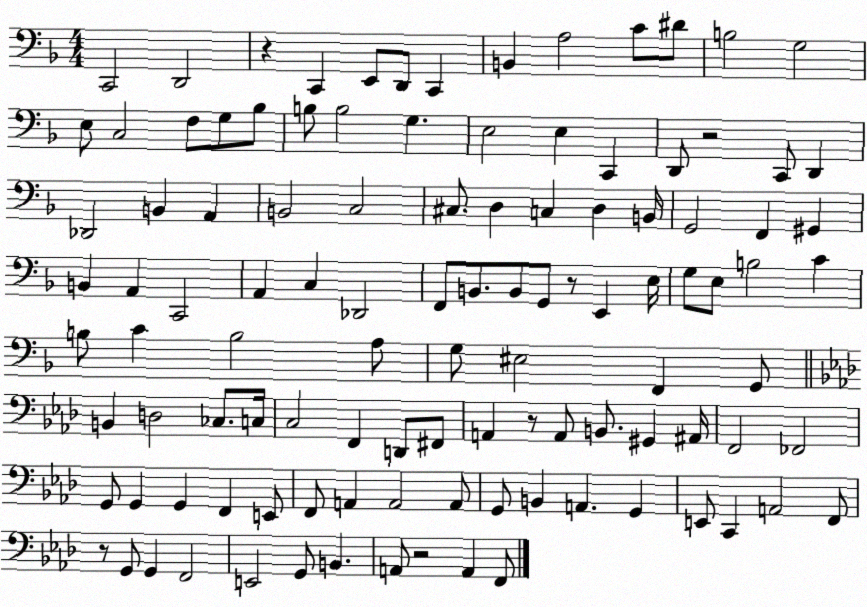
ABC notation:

X:1
T:
M:4/4
L:1/8
K:F clef=bass
C,,4 D,,4 | z2 C,,2 E,, D,, C,,2 | =B,,2 A,4 C ^D | =B,4 G,4 |
E, C,4 F, G, B, | =B, =B,4 G,3 | E,4 E,2 C,,2 | D,, z4 C,, D,,2 |
_D,,4 =B,,2 A,,2 | =B,,4 C,4 | ^C,3/2 D,2 =C,2 D,2 =B,,/2 | G,,4 F,,2 ^G,,2 |
=B,,2 A,,2 C,,4 | A,,2 C,2 _D,,4 | F,, =B,,3/2 =B,, G,, z E,,2 E,/2 | G, E, =B,4 C2 |
=B, C2 =B,4 A, | G, ^E,4 F,,2 G,, ||
K:Ab clef=bass
=B,,2 =D,4 _C,3/2 =C,/2 | C,4 F,,2 =D,, ^F,, | =A,,2 z =A,, =B,,3/2 ^G,,2 ^A,,/2 | F,,4 _F,,4 |
G,, G,,2 G,,2 F,,2 =E,, | F,, =A,,2 =A,,4 =A,, | G,, =B,,2 =A,,3 G,,2 | =E,, C,,2 =A,,4 F,, |
z G,, G,,2 F,,4 | =E,,4 G,, =B,,3 | =A,, z4 =A,,2 F,, |]